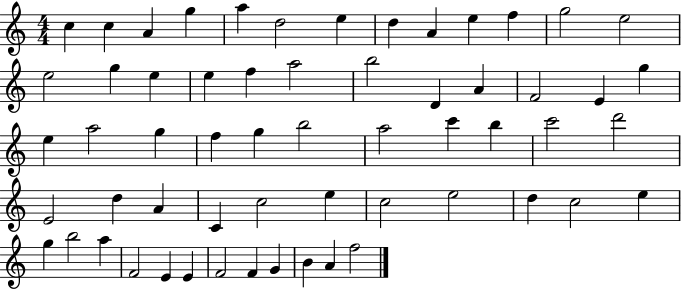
{
  \clef treble
  \numericTimeSignature
  \time 4/4
  \key c \major
  c''4 c''4 a'4 g''4 | a''4 d''2 e''4 | d''4 a'4 e''4 f''4 | g''2 e''2 | \break e''2 g''4 e''4 | e''4 f''4 a''2 | b''2 d'4 a'4 | f'2 e'4 g''4 | \break e''4 a''2 g''4 | f''4 g''4 b''2 | a''2 c'''4 b''4 | c'''2 d'''2 | \break e'2 d''4 a'4 | c'4 c''2 e''4 | c''2 e''2 | d''4 c''2 e''4 | \break g''4 b''2 a''4 | f'2 e'4 e'4 | f'2 f'4 g'4 | b'4 a'4 f''2 | \break \bar "|."
}